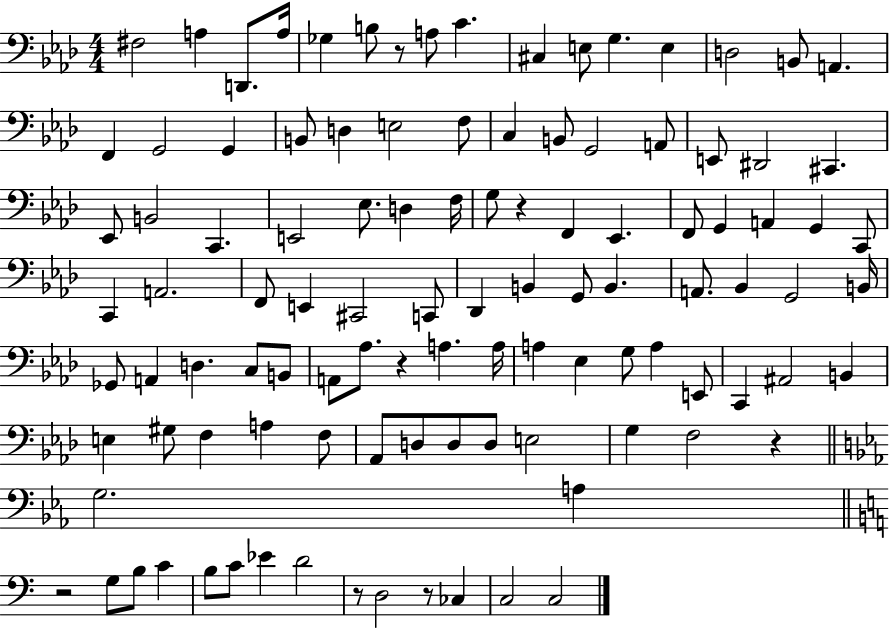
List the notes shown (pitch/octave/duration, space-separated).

F#3/h A3/q D2/e. A3/s Gb3/q B3/e R/e A3/e C4/q. C#3/q E3/e G3/q. E3/q D3/h B2/e A2/q. F2/q G2/h G2/q B2/e D3/q E3/h F3/e C3/q B2/e G2/h A2/e E2/e D#2/h C#2/q. Eb2/e B2/h C2/q. E2/h Eb3/e. D3/q F3/s G3/e R/q F2/q Eb2/q. F2/e G2/q A2/q G2/q C2/e C2/q A2/h. F2/e E2/q C#2/h C2/e Db2/q B2/q G2/e B2/q. A2/e. Bb2/q G2/h B2/s Gb2/e A2/q D3/q. C3/e B2/e A2/e Ab3/e. R/q A3/q. A3/s A3/q Eb3/q G3/e A3/q E2/e C2/q A#2/h B2/q E3/q G#3/e F3/q A3/q F3/e Ab2/e D3/e D3/e D3/e E3/h G3/q F3/h R/q G3/h. A3/q R/h G3/e B3/e C4/q B3/e C4/e Eb4/q D4/h R/e D3/h R/e Cb3/q C3/h C3/h